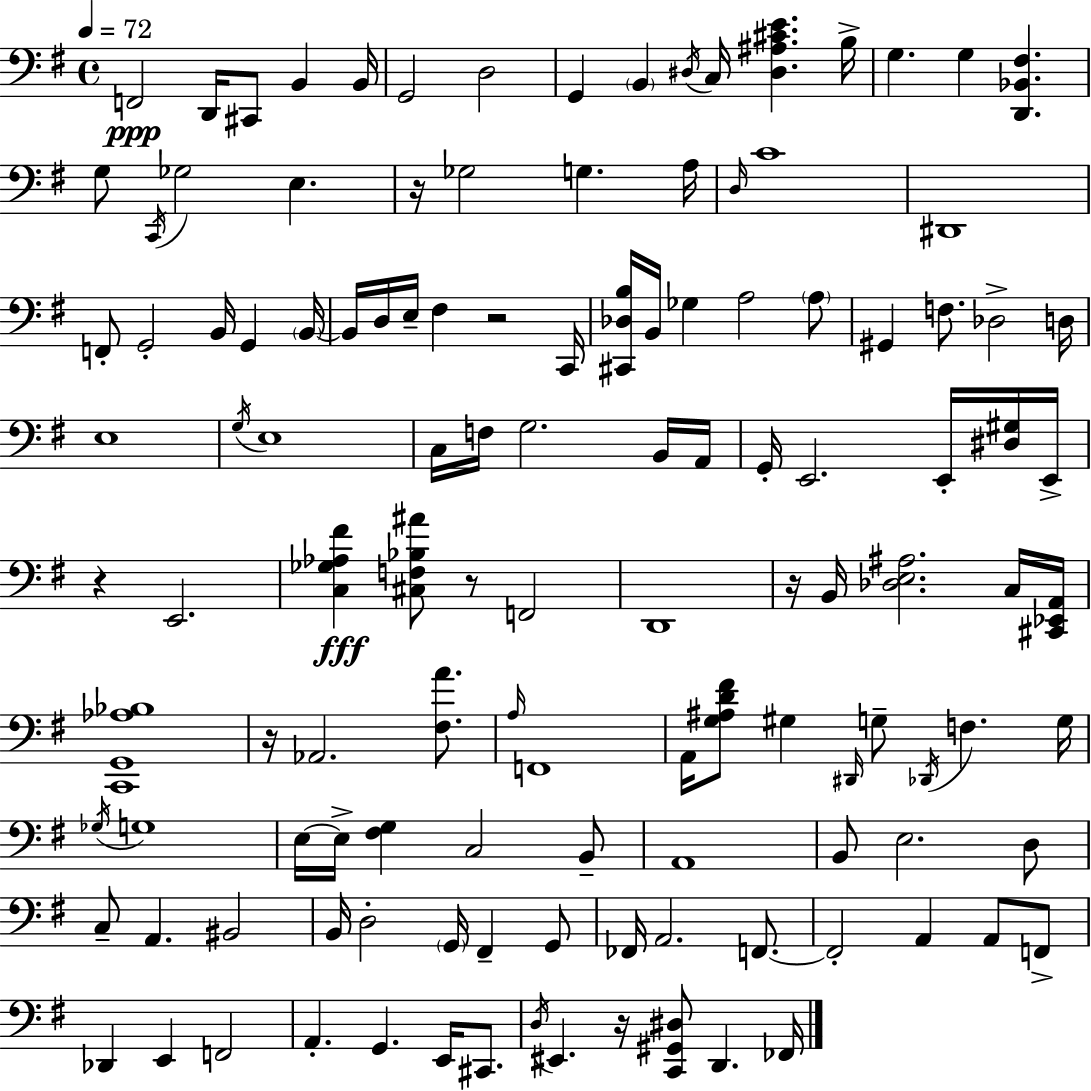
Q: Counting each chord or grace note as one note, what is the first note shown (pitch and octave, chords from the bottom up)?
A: F2